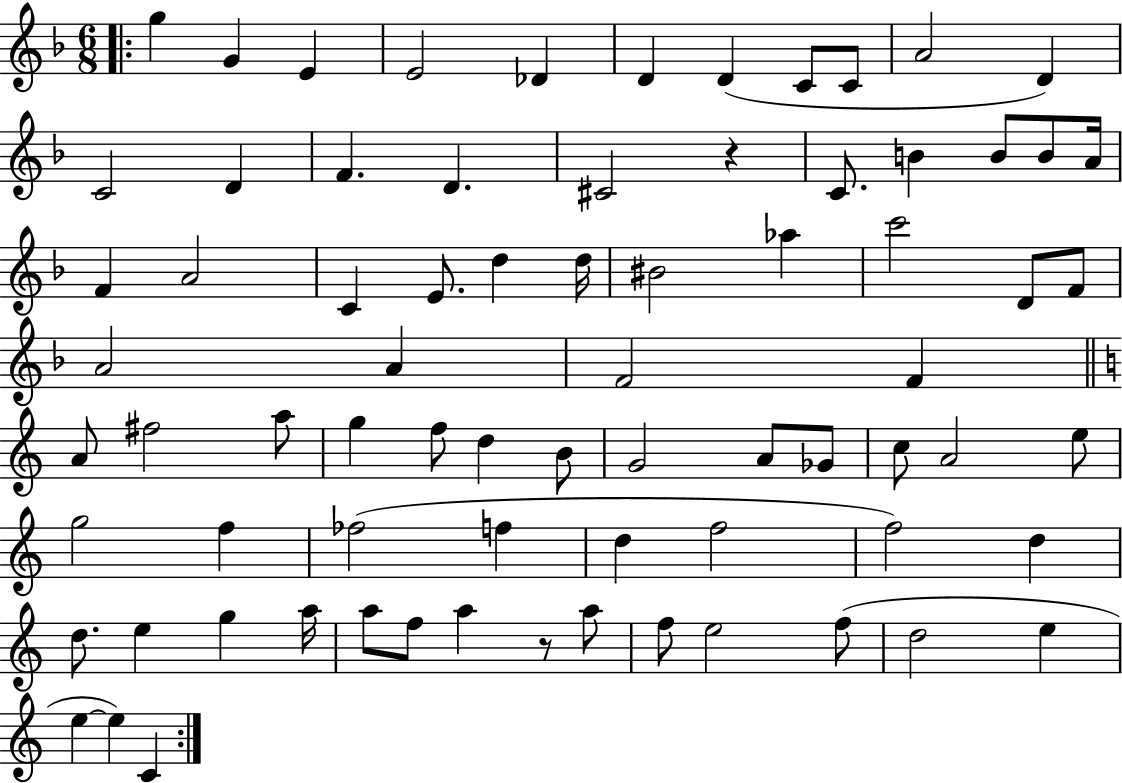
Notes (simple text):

G5/q G4/q E4/q E4/h Db4/q D4/q D4/q C4/e C4/e A4/h D4/q C4/h D4/q F4/q. D4/q. C#4/h R/q C4/e. B4/q B4/e B4/e A4/s F4/q A4/h C4/q E4/e. D5/q D5/s B#4/h Ab5/q C6/h D4/e F4/e A4/h A4/q F4/h F4/q A4/e F#5/h A5/e G5/q F5/e D5/q B4/e G4/h A4/e Gb4/e C5/e A4/h E5/e G5/h F5/q Fb5/h F5/q D5/q F5/h F5/h D5/q D5/e. E5/q G5/q A5/s A5/e F5/e A5/q R/e A5/e F5/e E5/h F5/e D5/h E5/q E5/q E5/q C4/q